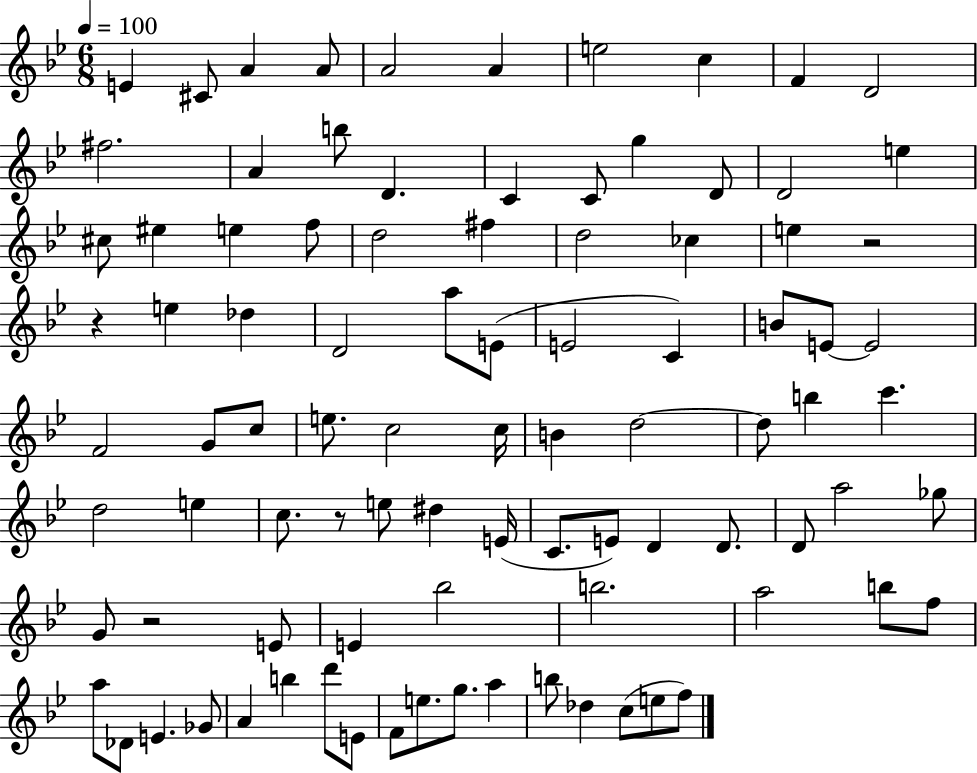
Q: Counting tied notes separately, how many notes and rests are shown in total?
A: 92